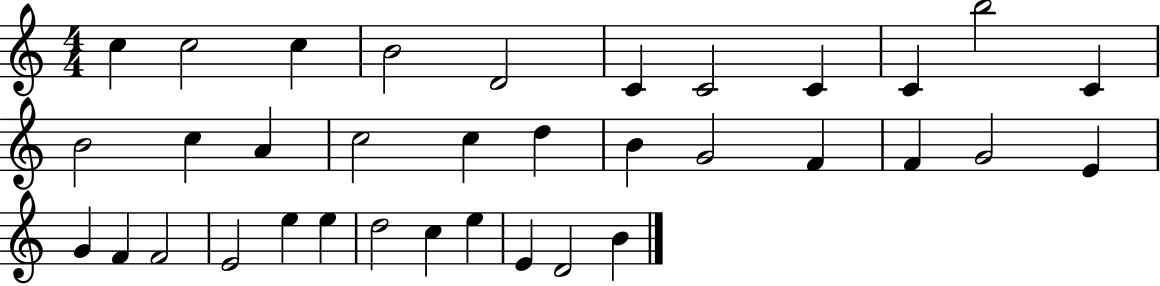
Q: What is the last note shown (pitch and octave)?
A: B4